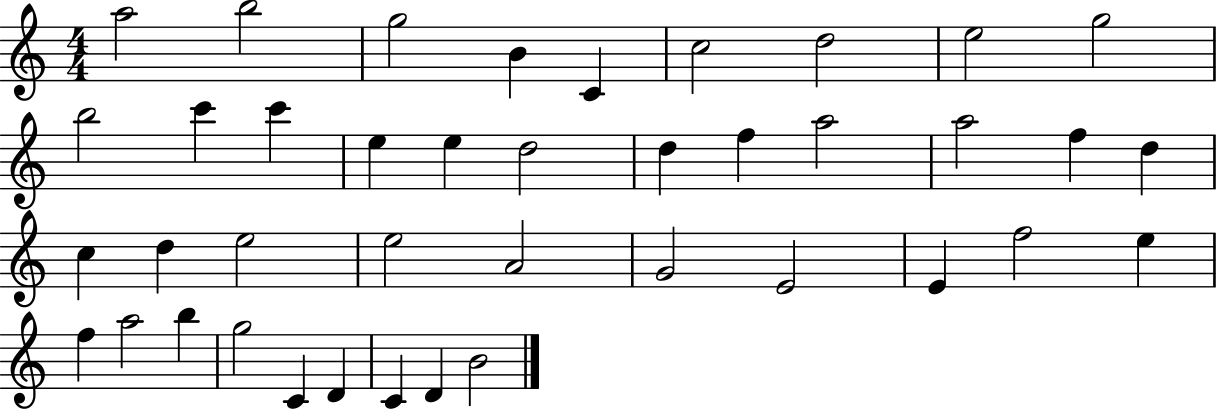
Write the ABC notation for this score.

X:1
T:
M:4/4
L:1/8
K:C
a4 b4 | g4 B2 C2 | c4 d4 | e4 g4 |
b4 c'2 c'2 | e2 e2 d4 | d2 f2 a4 | a4 f2 d2 |
c2 d2 e4 | e4 A4 | G4 E4 | E2 f4 e2 |
f2 a4 b2 | g4 C2 D2 | C2 D2 B4 |]